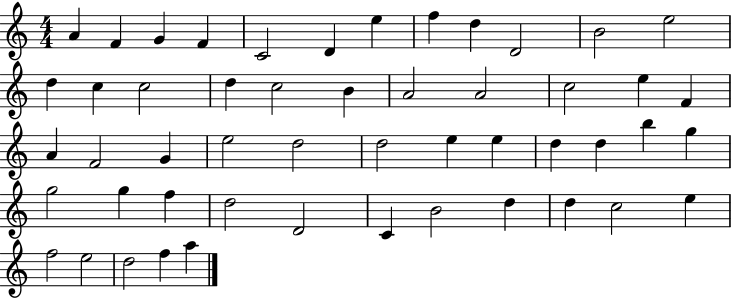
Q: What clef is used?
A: treble